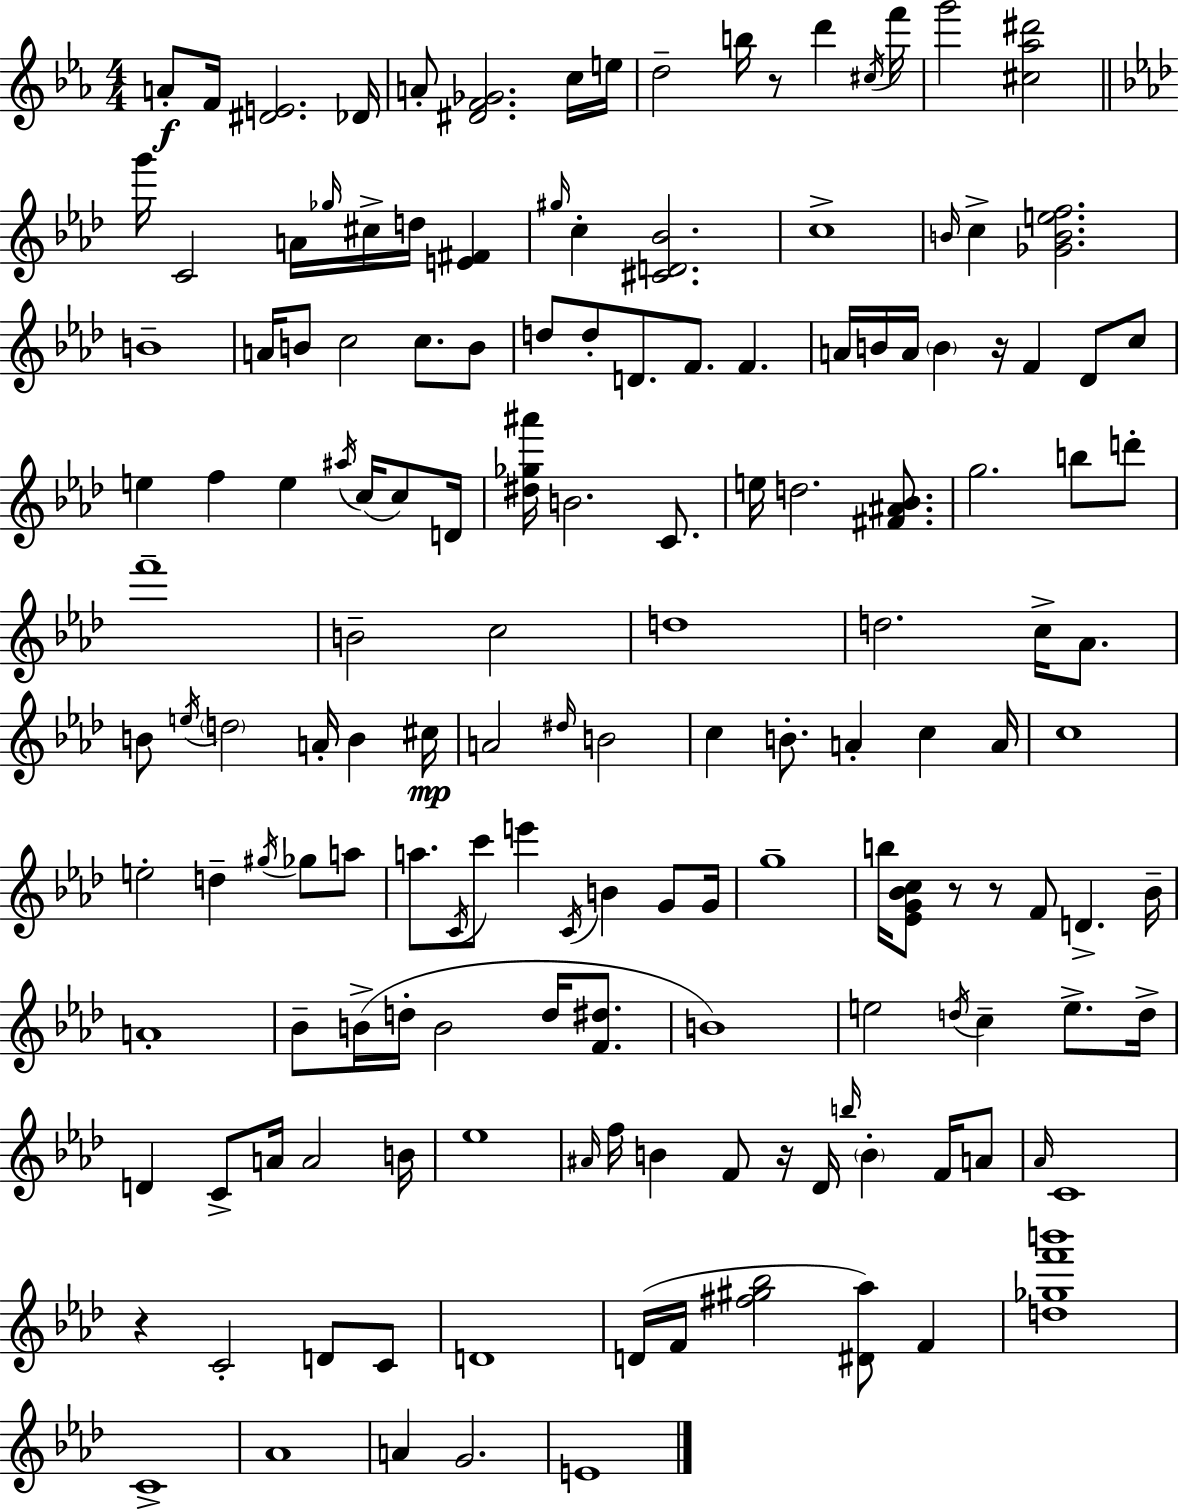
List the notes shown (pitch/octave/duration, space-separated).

A4/e F4/s [D#4,E4]/h. Db4/s A4/e [D#4,F4,Gb4]/h. C5/s E5/s D5/h B5/s R/e D6/q {C#5/s} F6/s G6/h [C#5,Ab5,D#6]/h G6/s C4/h A4/s {Gb5/s} C#5/s D5/s [E4,F#4]/q {G#5/s} C5/q [C#4,D4,Bb4]/h. C5/w {B4/s} C5/q [Gb4,B4,E5,F5]/h. B4/w A4/s B4/e C5/h C5/e. B4/e D5/e D5/e D4/e. F4/e. F4/q. A4/s B4/s A4/s B4/q R/s F4/q Db4/e C5/e E5/q F5/q E5/q {A#5/s} C5/s C5/e D4/s [D#5,Gb5,A#6]/s B4/h. C4/e. E5/s D5/h. [F#4,A#4,Bb4]/e. G5/h. B5/e D6/e F6/w B4/h C5/h D5/w D5/h. C5/s Ab4/e. B4/e {E5/s} D5/h A4/s B4/q C#5/s A4/h {D#5/s} B4/h C5/q B4/e. A4/q C5/q A4/s C5/w E5/h D5/q {G#5/s} Gb5/e A5/e A5/e. {C4/s} C6/e E6/q {C4/s} B4/q G4/e G4/s G5/w B5/s [Eb4,G4,Bb4,C5]/e R/e R/e F4/e D4/q. Bb4/s A4/w Bb4/e B4/s D5/s B4/h D5/s [F4,D#5]/e. B4/w E5/h {D5/s} C5/q E5/e. D5/s D4/q C4/e A4/s A4/h B4/s Eb5/w {A#4/s} F5/s B4/q F4/e R/s Db4/s {B5/s} B4/q F4/s A4/e {Ab4/s} C4/w R/q C4/h D4/e C4/e D4/w D4/s F4/s [F#5,G#5,Bb5]/h [D#4,Ab5]/e F4/q [D5,Gb5,F6,B6]/w C4/w Ab4/w A4/q G4/h. E4/w